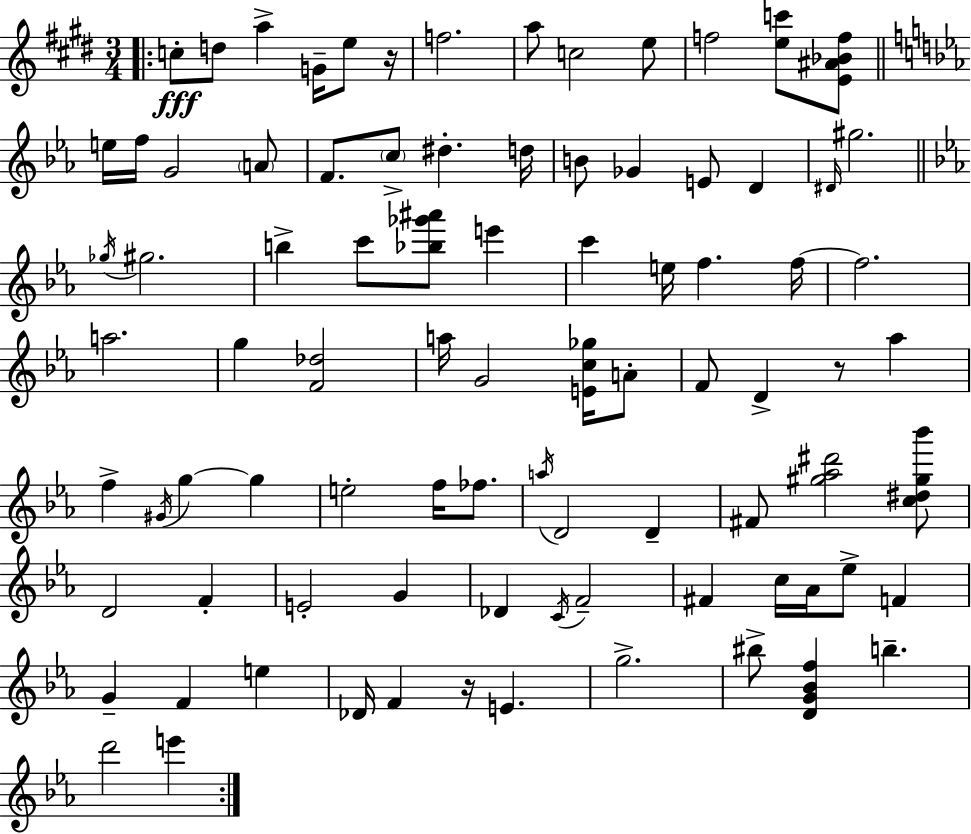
{
  \clef treble
  \numericTimeSignature
  \time 3/4
  \key e \major
  \repeat volta 2 { \bar ".|:" c''8-.\fff d''8 a''4-> g'16-- e''8 r16 | f''2. | a''8 c''2 e''8 | f''2 <e'' c'''>8 <e' ais' bes' f''>8 | \break \bar "||" \break \key ees \major e''16 f''16 g'2 \parenthesize a'8 | f'8. \parenthesize c''8-> dis''4.-. d''16 | b'8 ges'4 e'8 d'4 | \grace { dis'16 } gis''2. | \break \bar "||" \break \key c \minor \acciaccatura { ges''16 } gis''2. | b''4-> c'''8 <bes'' ges''' ais'''>8 e'''4 | c'''4 e''16 f''4. f''16~ | f''2. | \break a''2. | g''4 <f' des''>2 | a''16 g'2 <e' c'' ges''>16 a'8-. | f'8 d'4-> r8 aes''4 | \break f''4-> \acciaccatura { gis'16 } g''4~ g''4 | e''2-. f''16 fes''8. | \acciaccatura { a''16 } d'2 d'4-- | fis'8 <gis'' aes'' dis'''>2 <c'' dis'' gis'' bes'''>8 | \break d'2 f'4-. | e'2-. g'4 | des'4 \acciaccatura { c'16 } f'2-- | fis'4 c''16 aes'16 ees''8-> f'4 | \break g'4-- f'4 e''4 | des'16 f'4 r16 e'4. | g''2.-> | bis''8-> <d' g' bes' f''>4 b''4.-- | \break d'''2 e'''4 | }
}